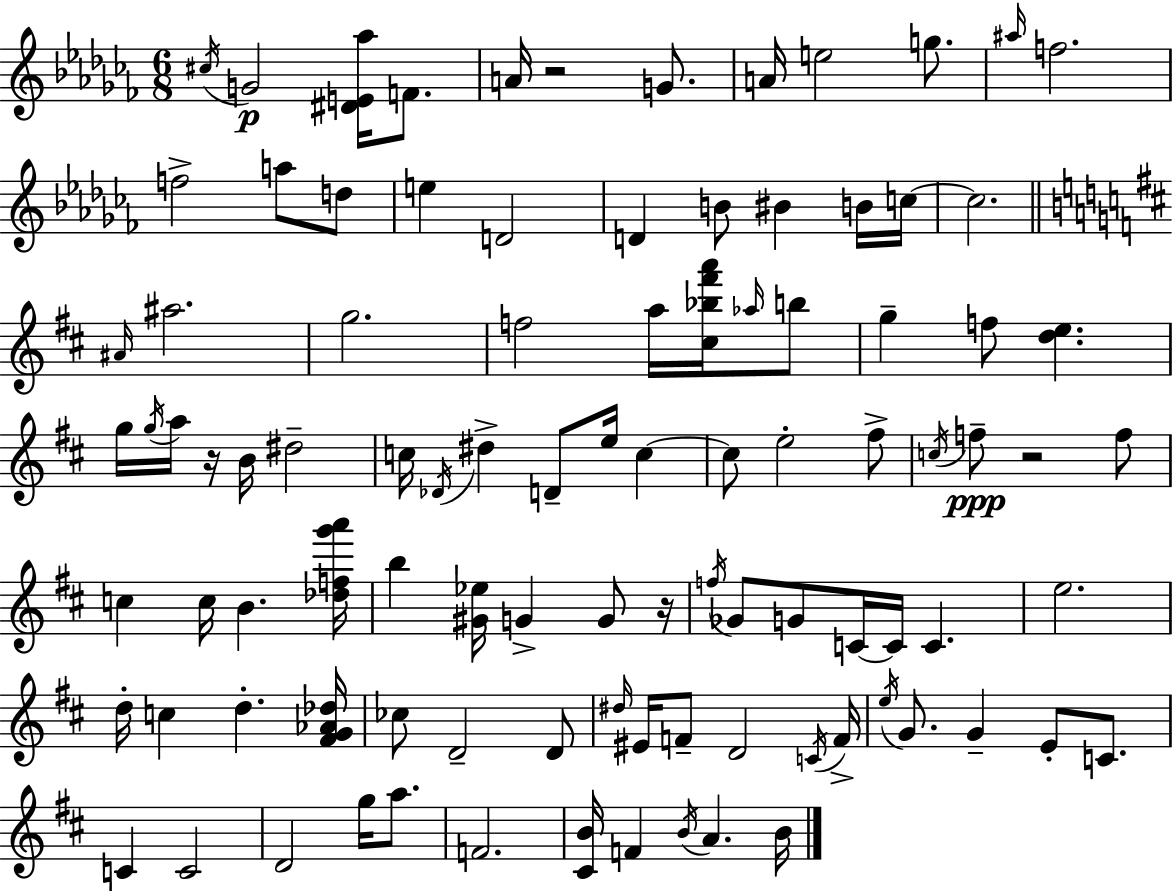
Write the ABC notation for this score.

X:1
T:
M:6/8
L:1/8
K:Abm
{/^c/2} !p!=G4 [^D=Ea]/2 =F3/2 | =A/2 z4 =G3/2 | =A/2 =e4 =g3/2 | {^a/2} =f6 |
!accent!=f4 =a =d | =e2 =D4 | =D2 =B ^B2 =B/2 =c/2- | =c6 ||
K:Bm
{^A/2} ^a6 | g6 | =f4 a/2 [c_b^f'a']/2 {_a/2} =b | !tenuto!g2 =f [de]3 |
g/2 {/g/2} a/2 z/2 B/2 !tenuto!^d4 | =c/2 {/_D/2} !accent!^d2 !tenuto!=D e/2 =c2- | =c .e4 !accent!f | {/=c/2} !ppp!!tenuto!=f z4 =f |
=c2 =c/2 B3 [_d=fg'a']/2 | b2 [^G_e]/2 !accent!=G2 =G z/2 | {/=f/2} _G =G =C/2- =C/2 =C3 | e6 |
.d/2 =c2 .d3 [FG_A_d]/2 | _c !tenuto!D4 D | {^d/2} ^E/2 !tenuto!=F =D4 {/=C/2} !accent!=F/2 | {/e/2} G3/2 !tenuto!G2 .E =C3/2 |
=C2 =C4 | D4 g/2 a3/2 | =F6 | [CB]/2 =F2 {/B/2} A3 B/2 |]